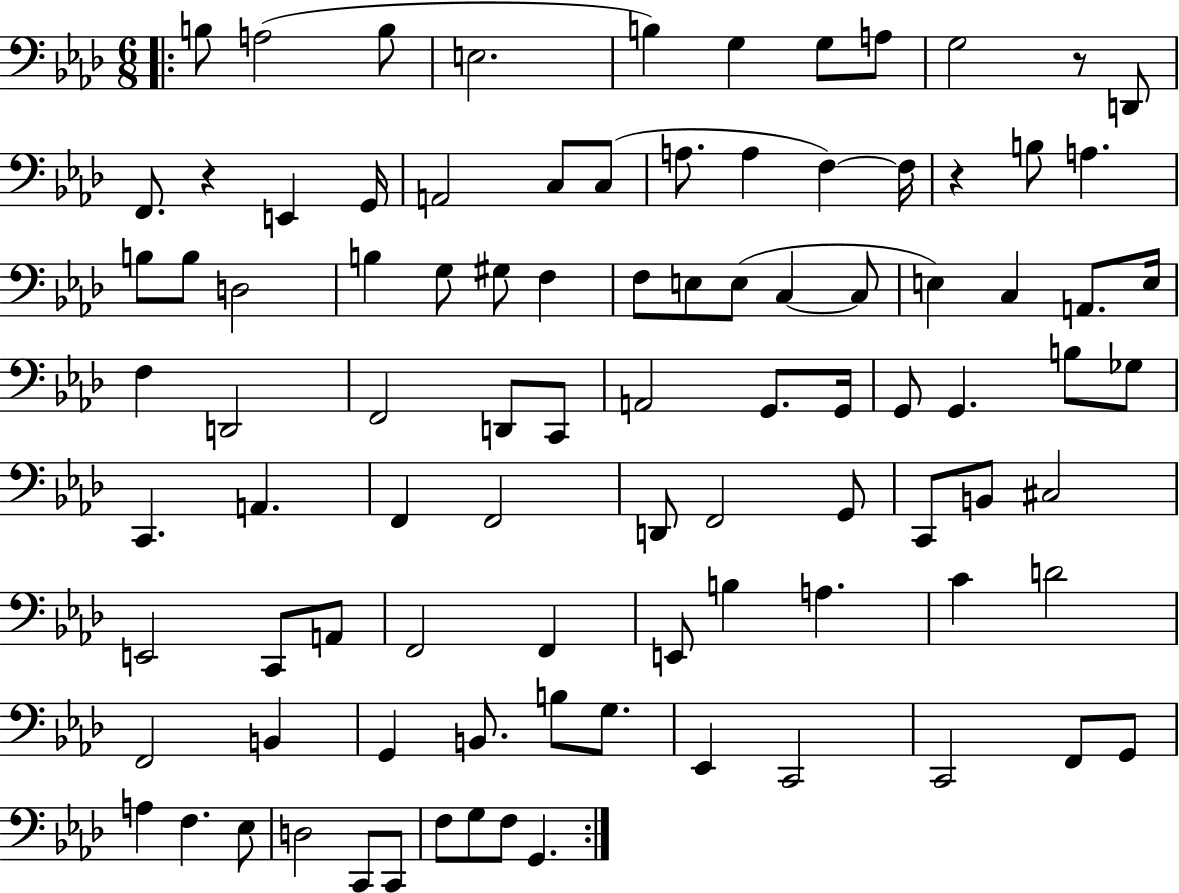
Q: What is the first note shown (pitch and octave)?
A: B3